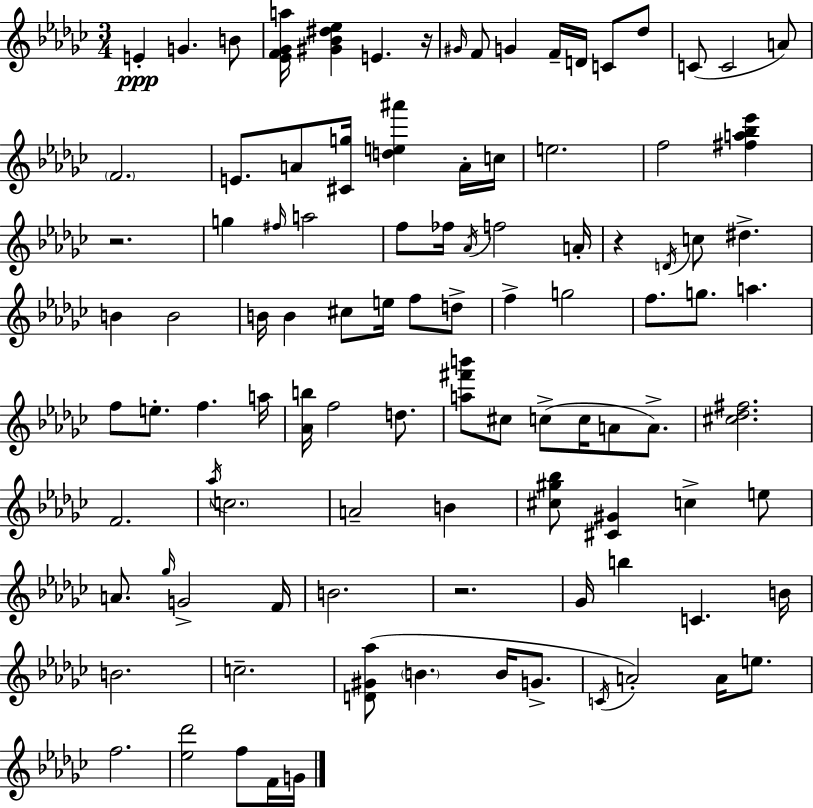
{
  \clef treble
  \numericTimeSignature
  \time 3/4
  \key ees \minor
  e'4-.\ppp g'4. b'8 | <ees' f' ges' a''>16 <gis' bes' dis'' ees''>4 e'4. r16 | \grace { gis'16 } f'8 g'4 f'16-- d'16 c'8 des''8 | c'8( c'2 a'8) | \break \parenthesize f'2. | e'8. a'8 <cis' g''>16 <d'' e'' ais'''>4 a'16-. c''16 | e''2. | f''2 <fis'' a'' bes'' ees'''>4 | \break r2. | g''4 \grace { fis''16 } a''2 | f''8 fes''16 \acciaccatura { aes'16 } f''2 a'16-. | r4 \acciaccatura { d'16 } c''8 dis''4.-> | \break b'4 b'2 | b'16 b'4 cis''8 e''16 f''8 d''8-> | f''4-> g''2 | f''8. g''8. a''4. | \break f''8 e''8.-. f''4. a''16 | <aes' b''>16 f''2 d''8. | <a'' fis''' b'''>8 cis''8 c''8->( c''16 a'8 a'8.->) | <cis'' des'' fis''>2. | \break f'2. | \acciaccatura { aes''16 } \parenthesize c''2. | a'2-- b'4 | <cis'' gis'' bes''>8 <cis' gis'>4 c''4-> e''8 | \break a'8. \grace { ges''16 } g'2-> f'16 | b'2. | r2. | ges'16 b''4 c'4. b'16 | \break b'2. | c''2.-- | <d' gis' aes''>8( \parenthesize b'4. b'16 g'8.-> | \acciaccatura { c'16 } a'2-.) a'16 e''8. | \break f''2. | <ees'' des'''>2 f''8 f'16 g'16 | \bar "|."
}